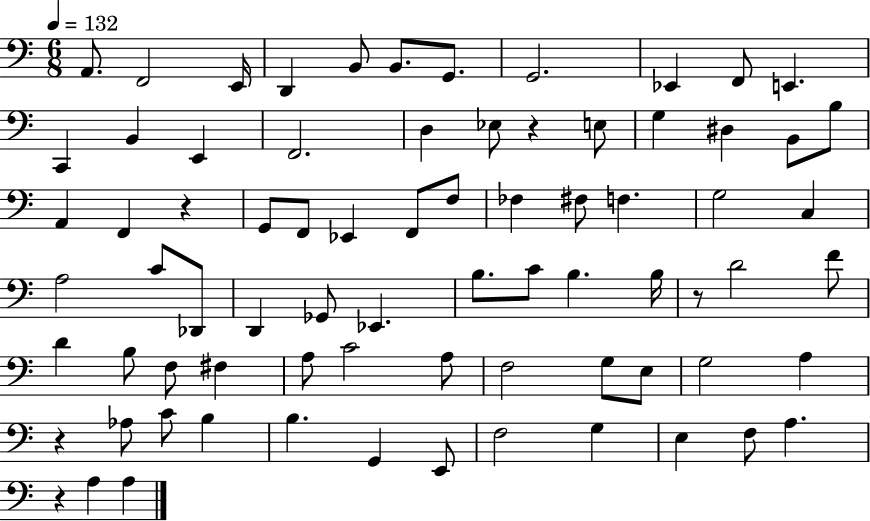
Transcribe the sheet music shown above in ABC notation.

X:1
T:
M:6/8
L:1/8
Q:1/4=132
K:C clef=bass
A,,3/2 F,,4 E,,/2 | D,,2 B,, B,,3/2 G,,3/2 | G,,6 | _E,,2 F,, =E,,3 |
C,,2 B,,2 E,,2 | F,,6 | D,2 _E, z2 =E, | G,2 ^D,2 B,, B, |
A,,2 F,,2 z2 | G,, F,, _E,,2 F,, F, | _F,2 ^F, =F,3 | G,4 C,2 |
A,4 C _D,, | D,,2 _G,, _E,,3 | B,3/2 C B,3 B,/2 | z D4 F |
D2 B, F, ^F,2 | A, C4 A, | F,4 G, E, | G,4 A,2 |
z2 _A, C B,2 | B,3 G,,2 E,, | F,4 G,2 | E,2 F, A,3 |
z2 A,2 A,2 |]